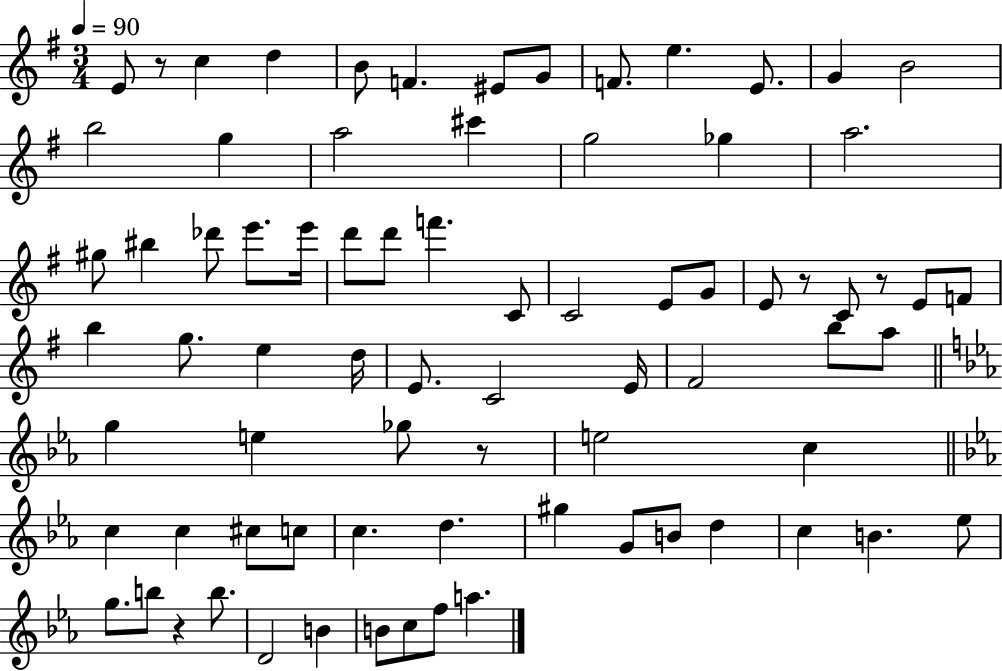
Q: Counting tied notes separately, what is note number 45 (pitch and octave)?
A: A5